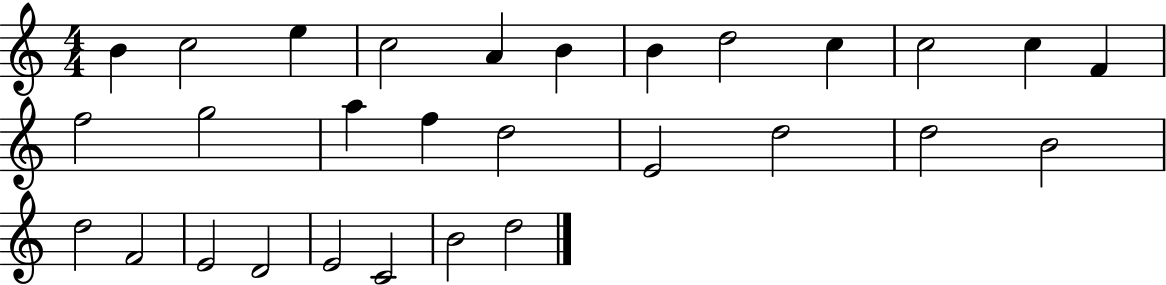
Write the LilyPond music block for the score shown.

{
  \clef treble
  \numericTimeSignature
  \time 4/4
  \key c \major
  b'4 c''2 e''4 | c''2 a'4 b'4 | b'4 d''2 c''4 | c''2 c''4 f'4 | \break f''2 g''2 | a''4 f''4 d''2 | e'2 d''2 | d''2 b'2 | \break d''2 f'2 | e'2 d'2 | e'2 c'2 | b'2 d''2 | \break \bar "|."
}